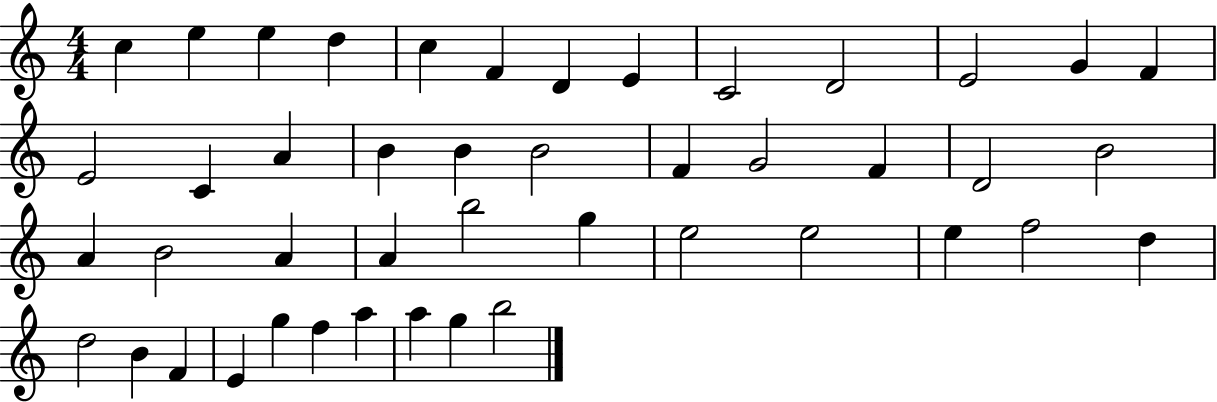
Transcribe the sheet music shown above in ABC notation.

X:1
T:
M:4/4
L:1/8
K:C
c2 e2 e2 d2 | c2 F2 D2 E2 | C4 D4 | E4 G2 F2 |
E4 C2 A2 | B2 B2 B4 | F2 G4 F2 | D4 B4 |
A2 B4 A2 | A2 b4 g2 | e4 e4 | e2 f4 d2 |
d4 B2 F2 | E2 g2 f2 a2 | a2 g2 b4 |]